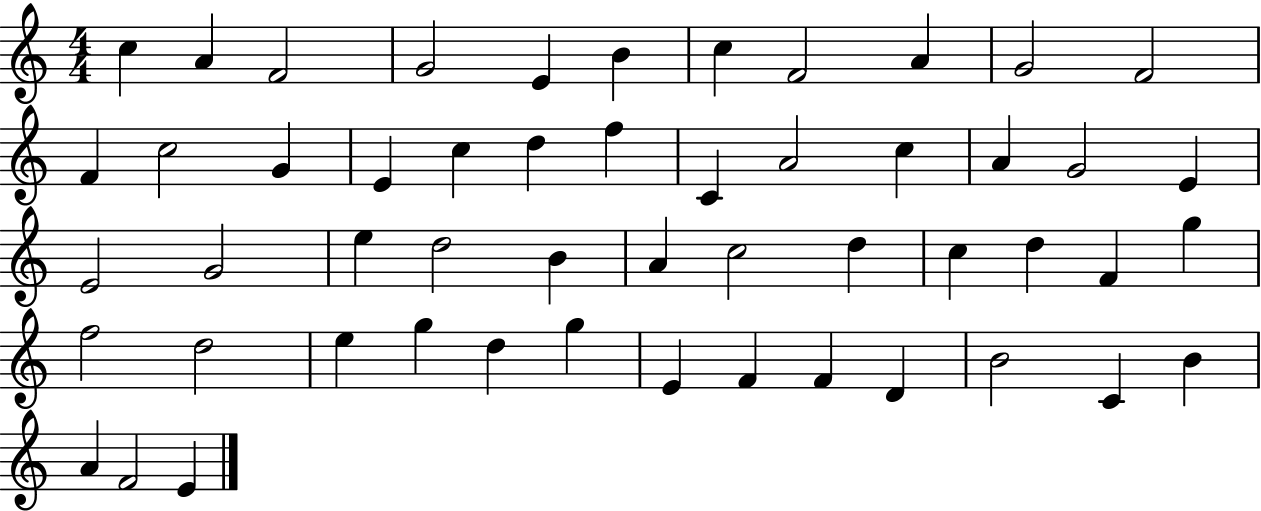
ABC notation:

X:1
T:
M:4/4
L:1/8
K:C
c2 A2 F4 | G4 E2 B2 | c2 F4 A2 | G4 F4 |
F2 c4 G2 | E2 c2 d2 f2 | C2 A4 c2 | A2 G4 E2 |
E4 G4 | e2 d4 B2 | A2 c4 d2 | c2 d2 F2 g2 |
f4 d4 | e2 g2 d2 g2 | E2 F2 F2 D2 | B4 C2 B2 |
A2 F4 E2 |]